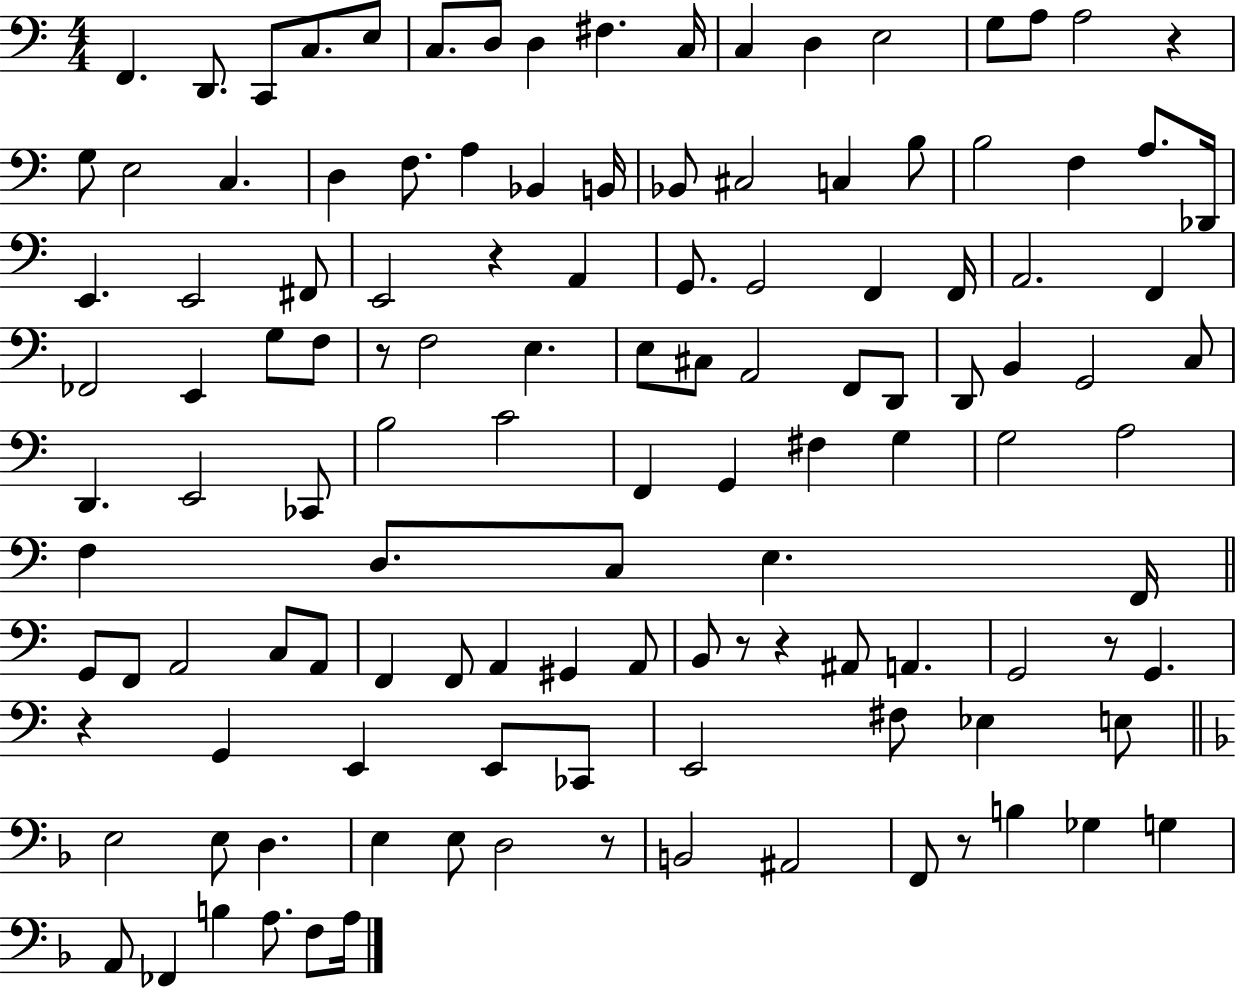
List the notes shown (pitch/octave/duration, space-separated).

F2/q. D2/e. C2/e C3/e. E3/e C3/e. D3/e D3/q F#3/q. C3/s C3/q D3/q E3/h G3/e A3/e A3/h R/q G3/e E3/h C3/q. D3/q F3/e. A3/q Bb2/q B2/s Bb2/e C#3/h C3/q B3/e B3/h F3/q A3/e. Db2/s E2/q. E2/h F#2/e E2/h R/q A2/q G2/e. G2/h F2/q F2/s A2/h. F2/q Fb2/h E2/q G3/e F3/e R/e F3/h E3/q. E3/e C#3/e A2/h F2/e D2/e D2/e B2/q G2/h C3/e D2/q. E2/h Cb2/e B3/h C4/h F2/q G2/q F#3/q G3/q G3/h A3/h F3/q D3/e. C3/e E3/q. F2/s G2/e F2/e A2/h C3/e A2/e F2/q F2/e A2/q G#2/q A2/e B2/e R/e R/q A#2/e A2/q. G2/h R/e G2/q. R/q G2/q E2/q E2/e Cb2/e E2/h F#3/e Eb3/q E3/e E3/h E3/e D3/q. E3/q E3/e D3/h R/e B2/h A#2/h F2/e R/e B3/q Gb3/q G3/q A2/e Fb2/q B3/q A3/e. F3/e A3/s